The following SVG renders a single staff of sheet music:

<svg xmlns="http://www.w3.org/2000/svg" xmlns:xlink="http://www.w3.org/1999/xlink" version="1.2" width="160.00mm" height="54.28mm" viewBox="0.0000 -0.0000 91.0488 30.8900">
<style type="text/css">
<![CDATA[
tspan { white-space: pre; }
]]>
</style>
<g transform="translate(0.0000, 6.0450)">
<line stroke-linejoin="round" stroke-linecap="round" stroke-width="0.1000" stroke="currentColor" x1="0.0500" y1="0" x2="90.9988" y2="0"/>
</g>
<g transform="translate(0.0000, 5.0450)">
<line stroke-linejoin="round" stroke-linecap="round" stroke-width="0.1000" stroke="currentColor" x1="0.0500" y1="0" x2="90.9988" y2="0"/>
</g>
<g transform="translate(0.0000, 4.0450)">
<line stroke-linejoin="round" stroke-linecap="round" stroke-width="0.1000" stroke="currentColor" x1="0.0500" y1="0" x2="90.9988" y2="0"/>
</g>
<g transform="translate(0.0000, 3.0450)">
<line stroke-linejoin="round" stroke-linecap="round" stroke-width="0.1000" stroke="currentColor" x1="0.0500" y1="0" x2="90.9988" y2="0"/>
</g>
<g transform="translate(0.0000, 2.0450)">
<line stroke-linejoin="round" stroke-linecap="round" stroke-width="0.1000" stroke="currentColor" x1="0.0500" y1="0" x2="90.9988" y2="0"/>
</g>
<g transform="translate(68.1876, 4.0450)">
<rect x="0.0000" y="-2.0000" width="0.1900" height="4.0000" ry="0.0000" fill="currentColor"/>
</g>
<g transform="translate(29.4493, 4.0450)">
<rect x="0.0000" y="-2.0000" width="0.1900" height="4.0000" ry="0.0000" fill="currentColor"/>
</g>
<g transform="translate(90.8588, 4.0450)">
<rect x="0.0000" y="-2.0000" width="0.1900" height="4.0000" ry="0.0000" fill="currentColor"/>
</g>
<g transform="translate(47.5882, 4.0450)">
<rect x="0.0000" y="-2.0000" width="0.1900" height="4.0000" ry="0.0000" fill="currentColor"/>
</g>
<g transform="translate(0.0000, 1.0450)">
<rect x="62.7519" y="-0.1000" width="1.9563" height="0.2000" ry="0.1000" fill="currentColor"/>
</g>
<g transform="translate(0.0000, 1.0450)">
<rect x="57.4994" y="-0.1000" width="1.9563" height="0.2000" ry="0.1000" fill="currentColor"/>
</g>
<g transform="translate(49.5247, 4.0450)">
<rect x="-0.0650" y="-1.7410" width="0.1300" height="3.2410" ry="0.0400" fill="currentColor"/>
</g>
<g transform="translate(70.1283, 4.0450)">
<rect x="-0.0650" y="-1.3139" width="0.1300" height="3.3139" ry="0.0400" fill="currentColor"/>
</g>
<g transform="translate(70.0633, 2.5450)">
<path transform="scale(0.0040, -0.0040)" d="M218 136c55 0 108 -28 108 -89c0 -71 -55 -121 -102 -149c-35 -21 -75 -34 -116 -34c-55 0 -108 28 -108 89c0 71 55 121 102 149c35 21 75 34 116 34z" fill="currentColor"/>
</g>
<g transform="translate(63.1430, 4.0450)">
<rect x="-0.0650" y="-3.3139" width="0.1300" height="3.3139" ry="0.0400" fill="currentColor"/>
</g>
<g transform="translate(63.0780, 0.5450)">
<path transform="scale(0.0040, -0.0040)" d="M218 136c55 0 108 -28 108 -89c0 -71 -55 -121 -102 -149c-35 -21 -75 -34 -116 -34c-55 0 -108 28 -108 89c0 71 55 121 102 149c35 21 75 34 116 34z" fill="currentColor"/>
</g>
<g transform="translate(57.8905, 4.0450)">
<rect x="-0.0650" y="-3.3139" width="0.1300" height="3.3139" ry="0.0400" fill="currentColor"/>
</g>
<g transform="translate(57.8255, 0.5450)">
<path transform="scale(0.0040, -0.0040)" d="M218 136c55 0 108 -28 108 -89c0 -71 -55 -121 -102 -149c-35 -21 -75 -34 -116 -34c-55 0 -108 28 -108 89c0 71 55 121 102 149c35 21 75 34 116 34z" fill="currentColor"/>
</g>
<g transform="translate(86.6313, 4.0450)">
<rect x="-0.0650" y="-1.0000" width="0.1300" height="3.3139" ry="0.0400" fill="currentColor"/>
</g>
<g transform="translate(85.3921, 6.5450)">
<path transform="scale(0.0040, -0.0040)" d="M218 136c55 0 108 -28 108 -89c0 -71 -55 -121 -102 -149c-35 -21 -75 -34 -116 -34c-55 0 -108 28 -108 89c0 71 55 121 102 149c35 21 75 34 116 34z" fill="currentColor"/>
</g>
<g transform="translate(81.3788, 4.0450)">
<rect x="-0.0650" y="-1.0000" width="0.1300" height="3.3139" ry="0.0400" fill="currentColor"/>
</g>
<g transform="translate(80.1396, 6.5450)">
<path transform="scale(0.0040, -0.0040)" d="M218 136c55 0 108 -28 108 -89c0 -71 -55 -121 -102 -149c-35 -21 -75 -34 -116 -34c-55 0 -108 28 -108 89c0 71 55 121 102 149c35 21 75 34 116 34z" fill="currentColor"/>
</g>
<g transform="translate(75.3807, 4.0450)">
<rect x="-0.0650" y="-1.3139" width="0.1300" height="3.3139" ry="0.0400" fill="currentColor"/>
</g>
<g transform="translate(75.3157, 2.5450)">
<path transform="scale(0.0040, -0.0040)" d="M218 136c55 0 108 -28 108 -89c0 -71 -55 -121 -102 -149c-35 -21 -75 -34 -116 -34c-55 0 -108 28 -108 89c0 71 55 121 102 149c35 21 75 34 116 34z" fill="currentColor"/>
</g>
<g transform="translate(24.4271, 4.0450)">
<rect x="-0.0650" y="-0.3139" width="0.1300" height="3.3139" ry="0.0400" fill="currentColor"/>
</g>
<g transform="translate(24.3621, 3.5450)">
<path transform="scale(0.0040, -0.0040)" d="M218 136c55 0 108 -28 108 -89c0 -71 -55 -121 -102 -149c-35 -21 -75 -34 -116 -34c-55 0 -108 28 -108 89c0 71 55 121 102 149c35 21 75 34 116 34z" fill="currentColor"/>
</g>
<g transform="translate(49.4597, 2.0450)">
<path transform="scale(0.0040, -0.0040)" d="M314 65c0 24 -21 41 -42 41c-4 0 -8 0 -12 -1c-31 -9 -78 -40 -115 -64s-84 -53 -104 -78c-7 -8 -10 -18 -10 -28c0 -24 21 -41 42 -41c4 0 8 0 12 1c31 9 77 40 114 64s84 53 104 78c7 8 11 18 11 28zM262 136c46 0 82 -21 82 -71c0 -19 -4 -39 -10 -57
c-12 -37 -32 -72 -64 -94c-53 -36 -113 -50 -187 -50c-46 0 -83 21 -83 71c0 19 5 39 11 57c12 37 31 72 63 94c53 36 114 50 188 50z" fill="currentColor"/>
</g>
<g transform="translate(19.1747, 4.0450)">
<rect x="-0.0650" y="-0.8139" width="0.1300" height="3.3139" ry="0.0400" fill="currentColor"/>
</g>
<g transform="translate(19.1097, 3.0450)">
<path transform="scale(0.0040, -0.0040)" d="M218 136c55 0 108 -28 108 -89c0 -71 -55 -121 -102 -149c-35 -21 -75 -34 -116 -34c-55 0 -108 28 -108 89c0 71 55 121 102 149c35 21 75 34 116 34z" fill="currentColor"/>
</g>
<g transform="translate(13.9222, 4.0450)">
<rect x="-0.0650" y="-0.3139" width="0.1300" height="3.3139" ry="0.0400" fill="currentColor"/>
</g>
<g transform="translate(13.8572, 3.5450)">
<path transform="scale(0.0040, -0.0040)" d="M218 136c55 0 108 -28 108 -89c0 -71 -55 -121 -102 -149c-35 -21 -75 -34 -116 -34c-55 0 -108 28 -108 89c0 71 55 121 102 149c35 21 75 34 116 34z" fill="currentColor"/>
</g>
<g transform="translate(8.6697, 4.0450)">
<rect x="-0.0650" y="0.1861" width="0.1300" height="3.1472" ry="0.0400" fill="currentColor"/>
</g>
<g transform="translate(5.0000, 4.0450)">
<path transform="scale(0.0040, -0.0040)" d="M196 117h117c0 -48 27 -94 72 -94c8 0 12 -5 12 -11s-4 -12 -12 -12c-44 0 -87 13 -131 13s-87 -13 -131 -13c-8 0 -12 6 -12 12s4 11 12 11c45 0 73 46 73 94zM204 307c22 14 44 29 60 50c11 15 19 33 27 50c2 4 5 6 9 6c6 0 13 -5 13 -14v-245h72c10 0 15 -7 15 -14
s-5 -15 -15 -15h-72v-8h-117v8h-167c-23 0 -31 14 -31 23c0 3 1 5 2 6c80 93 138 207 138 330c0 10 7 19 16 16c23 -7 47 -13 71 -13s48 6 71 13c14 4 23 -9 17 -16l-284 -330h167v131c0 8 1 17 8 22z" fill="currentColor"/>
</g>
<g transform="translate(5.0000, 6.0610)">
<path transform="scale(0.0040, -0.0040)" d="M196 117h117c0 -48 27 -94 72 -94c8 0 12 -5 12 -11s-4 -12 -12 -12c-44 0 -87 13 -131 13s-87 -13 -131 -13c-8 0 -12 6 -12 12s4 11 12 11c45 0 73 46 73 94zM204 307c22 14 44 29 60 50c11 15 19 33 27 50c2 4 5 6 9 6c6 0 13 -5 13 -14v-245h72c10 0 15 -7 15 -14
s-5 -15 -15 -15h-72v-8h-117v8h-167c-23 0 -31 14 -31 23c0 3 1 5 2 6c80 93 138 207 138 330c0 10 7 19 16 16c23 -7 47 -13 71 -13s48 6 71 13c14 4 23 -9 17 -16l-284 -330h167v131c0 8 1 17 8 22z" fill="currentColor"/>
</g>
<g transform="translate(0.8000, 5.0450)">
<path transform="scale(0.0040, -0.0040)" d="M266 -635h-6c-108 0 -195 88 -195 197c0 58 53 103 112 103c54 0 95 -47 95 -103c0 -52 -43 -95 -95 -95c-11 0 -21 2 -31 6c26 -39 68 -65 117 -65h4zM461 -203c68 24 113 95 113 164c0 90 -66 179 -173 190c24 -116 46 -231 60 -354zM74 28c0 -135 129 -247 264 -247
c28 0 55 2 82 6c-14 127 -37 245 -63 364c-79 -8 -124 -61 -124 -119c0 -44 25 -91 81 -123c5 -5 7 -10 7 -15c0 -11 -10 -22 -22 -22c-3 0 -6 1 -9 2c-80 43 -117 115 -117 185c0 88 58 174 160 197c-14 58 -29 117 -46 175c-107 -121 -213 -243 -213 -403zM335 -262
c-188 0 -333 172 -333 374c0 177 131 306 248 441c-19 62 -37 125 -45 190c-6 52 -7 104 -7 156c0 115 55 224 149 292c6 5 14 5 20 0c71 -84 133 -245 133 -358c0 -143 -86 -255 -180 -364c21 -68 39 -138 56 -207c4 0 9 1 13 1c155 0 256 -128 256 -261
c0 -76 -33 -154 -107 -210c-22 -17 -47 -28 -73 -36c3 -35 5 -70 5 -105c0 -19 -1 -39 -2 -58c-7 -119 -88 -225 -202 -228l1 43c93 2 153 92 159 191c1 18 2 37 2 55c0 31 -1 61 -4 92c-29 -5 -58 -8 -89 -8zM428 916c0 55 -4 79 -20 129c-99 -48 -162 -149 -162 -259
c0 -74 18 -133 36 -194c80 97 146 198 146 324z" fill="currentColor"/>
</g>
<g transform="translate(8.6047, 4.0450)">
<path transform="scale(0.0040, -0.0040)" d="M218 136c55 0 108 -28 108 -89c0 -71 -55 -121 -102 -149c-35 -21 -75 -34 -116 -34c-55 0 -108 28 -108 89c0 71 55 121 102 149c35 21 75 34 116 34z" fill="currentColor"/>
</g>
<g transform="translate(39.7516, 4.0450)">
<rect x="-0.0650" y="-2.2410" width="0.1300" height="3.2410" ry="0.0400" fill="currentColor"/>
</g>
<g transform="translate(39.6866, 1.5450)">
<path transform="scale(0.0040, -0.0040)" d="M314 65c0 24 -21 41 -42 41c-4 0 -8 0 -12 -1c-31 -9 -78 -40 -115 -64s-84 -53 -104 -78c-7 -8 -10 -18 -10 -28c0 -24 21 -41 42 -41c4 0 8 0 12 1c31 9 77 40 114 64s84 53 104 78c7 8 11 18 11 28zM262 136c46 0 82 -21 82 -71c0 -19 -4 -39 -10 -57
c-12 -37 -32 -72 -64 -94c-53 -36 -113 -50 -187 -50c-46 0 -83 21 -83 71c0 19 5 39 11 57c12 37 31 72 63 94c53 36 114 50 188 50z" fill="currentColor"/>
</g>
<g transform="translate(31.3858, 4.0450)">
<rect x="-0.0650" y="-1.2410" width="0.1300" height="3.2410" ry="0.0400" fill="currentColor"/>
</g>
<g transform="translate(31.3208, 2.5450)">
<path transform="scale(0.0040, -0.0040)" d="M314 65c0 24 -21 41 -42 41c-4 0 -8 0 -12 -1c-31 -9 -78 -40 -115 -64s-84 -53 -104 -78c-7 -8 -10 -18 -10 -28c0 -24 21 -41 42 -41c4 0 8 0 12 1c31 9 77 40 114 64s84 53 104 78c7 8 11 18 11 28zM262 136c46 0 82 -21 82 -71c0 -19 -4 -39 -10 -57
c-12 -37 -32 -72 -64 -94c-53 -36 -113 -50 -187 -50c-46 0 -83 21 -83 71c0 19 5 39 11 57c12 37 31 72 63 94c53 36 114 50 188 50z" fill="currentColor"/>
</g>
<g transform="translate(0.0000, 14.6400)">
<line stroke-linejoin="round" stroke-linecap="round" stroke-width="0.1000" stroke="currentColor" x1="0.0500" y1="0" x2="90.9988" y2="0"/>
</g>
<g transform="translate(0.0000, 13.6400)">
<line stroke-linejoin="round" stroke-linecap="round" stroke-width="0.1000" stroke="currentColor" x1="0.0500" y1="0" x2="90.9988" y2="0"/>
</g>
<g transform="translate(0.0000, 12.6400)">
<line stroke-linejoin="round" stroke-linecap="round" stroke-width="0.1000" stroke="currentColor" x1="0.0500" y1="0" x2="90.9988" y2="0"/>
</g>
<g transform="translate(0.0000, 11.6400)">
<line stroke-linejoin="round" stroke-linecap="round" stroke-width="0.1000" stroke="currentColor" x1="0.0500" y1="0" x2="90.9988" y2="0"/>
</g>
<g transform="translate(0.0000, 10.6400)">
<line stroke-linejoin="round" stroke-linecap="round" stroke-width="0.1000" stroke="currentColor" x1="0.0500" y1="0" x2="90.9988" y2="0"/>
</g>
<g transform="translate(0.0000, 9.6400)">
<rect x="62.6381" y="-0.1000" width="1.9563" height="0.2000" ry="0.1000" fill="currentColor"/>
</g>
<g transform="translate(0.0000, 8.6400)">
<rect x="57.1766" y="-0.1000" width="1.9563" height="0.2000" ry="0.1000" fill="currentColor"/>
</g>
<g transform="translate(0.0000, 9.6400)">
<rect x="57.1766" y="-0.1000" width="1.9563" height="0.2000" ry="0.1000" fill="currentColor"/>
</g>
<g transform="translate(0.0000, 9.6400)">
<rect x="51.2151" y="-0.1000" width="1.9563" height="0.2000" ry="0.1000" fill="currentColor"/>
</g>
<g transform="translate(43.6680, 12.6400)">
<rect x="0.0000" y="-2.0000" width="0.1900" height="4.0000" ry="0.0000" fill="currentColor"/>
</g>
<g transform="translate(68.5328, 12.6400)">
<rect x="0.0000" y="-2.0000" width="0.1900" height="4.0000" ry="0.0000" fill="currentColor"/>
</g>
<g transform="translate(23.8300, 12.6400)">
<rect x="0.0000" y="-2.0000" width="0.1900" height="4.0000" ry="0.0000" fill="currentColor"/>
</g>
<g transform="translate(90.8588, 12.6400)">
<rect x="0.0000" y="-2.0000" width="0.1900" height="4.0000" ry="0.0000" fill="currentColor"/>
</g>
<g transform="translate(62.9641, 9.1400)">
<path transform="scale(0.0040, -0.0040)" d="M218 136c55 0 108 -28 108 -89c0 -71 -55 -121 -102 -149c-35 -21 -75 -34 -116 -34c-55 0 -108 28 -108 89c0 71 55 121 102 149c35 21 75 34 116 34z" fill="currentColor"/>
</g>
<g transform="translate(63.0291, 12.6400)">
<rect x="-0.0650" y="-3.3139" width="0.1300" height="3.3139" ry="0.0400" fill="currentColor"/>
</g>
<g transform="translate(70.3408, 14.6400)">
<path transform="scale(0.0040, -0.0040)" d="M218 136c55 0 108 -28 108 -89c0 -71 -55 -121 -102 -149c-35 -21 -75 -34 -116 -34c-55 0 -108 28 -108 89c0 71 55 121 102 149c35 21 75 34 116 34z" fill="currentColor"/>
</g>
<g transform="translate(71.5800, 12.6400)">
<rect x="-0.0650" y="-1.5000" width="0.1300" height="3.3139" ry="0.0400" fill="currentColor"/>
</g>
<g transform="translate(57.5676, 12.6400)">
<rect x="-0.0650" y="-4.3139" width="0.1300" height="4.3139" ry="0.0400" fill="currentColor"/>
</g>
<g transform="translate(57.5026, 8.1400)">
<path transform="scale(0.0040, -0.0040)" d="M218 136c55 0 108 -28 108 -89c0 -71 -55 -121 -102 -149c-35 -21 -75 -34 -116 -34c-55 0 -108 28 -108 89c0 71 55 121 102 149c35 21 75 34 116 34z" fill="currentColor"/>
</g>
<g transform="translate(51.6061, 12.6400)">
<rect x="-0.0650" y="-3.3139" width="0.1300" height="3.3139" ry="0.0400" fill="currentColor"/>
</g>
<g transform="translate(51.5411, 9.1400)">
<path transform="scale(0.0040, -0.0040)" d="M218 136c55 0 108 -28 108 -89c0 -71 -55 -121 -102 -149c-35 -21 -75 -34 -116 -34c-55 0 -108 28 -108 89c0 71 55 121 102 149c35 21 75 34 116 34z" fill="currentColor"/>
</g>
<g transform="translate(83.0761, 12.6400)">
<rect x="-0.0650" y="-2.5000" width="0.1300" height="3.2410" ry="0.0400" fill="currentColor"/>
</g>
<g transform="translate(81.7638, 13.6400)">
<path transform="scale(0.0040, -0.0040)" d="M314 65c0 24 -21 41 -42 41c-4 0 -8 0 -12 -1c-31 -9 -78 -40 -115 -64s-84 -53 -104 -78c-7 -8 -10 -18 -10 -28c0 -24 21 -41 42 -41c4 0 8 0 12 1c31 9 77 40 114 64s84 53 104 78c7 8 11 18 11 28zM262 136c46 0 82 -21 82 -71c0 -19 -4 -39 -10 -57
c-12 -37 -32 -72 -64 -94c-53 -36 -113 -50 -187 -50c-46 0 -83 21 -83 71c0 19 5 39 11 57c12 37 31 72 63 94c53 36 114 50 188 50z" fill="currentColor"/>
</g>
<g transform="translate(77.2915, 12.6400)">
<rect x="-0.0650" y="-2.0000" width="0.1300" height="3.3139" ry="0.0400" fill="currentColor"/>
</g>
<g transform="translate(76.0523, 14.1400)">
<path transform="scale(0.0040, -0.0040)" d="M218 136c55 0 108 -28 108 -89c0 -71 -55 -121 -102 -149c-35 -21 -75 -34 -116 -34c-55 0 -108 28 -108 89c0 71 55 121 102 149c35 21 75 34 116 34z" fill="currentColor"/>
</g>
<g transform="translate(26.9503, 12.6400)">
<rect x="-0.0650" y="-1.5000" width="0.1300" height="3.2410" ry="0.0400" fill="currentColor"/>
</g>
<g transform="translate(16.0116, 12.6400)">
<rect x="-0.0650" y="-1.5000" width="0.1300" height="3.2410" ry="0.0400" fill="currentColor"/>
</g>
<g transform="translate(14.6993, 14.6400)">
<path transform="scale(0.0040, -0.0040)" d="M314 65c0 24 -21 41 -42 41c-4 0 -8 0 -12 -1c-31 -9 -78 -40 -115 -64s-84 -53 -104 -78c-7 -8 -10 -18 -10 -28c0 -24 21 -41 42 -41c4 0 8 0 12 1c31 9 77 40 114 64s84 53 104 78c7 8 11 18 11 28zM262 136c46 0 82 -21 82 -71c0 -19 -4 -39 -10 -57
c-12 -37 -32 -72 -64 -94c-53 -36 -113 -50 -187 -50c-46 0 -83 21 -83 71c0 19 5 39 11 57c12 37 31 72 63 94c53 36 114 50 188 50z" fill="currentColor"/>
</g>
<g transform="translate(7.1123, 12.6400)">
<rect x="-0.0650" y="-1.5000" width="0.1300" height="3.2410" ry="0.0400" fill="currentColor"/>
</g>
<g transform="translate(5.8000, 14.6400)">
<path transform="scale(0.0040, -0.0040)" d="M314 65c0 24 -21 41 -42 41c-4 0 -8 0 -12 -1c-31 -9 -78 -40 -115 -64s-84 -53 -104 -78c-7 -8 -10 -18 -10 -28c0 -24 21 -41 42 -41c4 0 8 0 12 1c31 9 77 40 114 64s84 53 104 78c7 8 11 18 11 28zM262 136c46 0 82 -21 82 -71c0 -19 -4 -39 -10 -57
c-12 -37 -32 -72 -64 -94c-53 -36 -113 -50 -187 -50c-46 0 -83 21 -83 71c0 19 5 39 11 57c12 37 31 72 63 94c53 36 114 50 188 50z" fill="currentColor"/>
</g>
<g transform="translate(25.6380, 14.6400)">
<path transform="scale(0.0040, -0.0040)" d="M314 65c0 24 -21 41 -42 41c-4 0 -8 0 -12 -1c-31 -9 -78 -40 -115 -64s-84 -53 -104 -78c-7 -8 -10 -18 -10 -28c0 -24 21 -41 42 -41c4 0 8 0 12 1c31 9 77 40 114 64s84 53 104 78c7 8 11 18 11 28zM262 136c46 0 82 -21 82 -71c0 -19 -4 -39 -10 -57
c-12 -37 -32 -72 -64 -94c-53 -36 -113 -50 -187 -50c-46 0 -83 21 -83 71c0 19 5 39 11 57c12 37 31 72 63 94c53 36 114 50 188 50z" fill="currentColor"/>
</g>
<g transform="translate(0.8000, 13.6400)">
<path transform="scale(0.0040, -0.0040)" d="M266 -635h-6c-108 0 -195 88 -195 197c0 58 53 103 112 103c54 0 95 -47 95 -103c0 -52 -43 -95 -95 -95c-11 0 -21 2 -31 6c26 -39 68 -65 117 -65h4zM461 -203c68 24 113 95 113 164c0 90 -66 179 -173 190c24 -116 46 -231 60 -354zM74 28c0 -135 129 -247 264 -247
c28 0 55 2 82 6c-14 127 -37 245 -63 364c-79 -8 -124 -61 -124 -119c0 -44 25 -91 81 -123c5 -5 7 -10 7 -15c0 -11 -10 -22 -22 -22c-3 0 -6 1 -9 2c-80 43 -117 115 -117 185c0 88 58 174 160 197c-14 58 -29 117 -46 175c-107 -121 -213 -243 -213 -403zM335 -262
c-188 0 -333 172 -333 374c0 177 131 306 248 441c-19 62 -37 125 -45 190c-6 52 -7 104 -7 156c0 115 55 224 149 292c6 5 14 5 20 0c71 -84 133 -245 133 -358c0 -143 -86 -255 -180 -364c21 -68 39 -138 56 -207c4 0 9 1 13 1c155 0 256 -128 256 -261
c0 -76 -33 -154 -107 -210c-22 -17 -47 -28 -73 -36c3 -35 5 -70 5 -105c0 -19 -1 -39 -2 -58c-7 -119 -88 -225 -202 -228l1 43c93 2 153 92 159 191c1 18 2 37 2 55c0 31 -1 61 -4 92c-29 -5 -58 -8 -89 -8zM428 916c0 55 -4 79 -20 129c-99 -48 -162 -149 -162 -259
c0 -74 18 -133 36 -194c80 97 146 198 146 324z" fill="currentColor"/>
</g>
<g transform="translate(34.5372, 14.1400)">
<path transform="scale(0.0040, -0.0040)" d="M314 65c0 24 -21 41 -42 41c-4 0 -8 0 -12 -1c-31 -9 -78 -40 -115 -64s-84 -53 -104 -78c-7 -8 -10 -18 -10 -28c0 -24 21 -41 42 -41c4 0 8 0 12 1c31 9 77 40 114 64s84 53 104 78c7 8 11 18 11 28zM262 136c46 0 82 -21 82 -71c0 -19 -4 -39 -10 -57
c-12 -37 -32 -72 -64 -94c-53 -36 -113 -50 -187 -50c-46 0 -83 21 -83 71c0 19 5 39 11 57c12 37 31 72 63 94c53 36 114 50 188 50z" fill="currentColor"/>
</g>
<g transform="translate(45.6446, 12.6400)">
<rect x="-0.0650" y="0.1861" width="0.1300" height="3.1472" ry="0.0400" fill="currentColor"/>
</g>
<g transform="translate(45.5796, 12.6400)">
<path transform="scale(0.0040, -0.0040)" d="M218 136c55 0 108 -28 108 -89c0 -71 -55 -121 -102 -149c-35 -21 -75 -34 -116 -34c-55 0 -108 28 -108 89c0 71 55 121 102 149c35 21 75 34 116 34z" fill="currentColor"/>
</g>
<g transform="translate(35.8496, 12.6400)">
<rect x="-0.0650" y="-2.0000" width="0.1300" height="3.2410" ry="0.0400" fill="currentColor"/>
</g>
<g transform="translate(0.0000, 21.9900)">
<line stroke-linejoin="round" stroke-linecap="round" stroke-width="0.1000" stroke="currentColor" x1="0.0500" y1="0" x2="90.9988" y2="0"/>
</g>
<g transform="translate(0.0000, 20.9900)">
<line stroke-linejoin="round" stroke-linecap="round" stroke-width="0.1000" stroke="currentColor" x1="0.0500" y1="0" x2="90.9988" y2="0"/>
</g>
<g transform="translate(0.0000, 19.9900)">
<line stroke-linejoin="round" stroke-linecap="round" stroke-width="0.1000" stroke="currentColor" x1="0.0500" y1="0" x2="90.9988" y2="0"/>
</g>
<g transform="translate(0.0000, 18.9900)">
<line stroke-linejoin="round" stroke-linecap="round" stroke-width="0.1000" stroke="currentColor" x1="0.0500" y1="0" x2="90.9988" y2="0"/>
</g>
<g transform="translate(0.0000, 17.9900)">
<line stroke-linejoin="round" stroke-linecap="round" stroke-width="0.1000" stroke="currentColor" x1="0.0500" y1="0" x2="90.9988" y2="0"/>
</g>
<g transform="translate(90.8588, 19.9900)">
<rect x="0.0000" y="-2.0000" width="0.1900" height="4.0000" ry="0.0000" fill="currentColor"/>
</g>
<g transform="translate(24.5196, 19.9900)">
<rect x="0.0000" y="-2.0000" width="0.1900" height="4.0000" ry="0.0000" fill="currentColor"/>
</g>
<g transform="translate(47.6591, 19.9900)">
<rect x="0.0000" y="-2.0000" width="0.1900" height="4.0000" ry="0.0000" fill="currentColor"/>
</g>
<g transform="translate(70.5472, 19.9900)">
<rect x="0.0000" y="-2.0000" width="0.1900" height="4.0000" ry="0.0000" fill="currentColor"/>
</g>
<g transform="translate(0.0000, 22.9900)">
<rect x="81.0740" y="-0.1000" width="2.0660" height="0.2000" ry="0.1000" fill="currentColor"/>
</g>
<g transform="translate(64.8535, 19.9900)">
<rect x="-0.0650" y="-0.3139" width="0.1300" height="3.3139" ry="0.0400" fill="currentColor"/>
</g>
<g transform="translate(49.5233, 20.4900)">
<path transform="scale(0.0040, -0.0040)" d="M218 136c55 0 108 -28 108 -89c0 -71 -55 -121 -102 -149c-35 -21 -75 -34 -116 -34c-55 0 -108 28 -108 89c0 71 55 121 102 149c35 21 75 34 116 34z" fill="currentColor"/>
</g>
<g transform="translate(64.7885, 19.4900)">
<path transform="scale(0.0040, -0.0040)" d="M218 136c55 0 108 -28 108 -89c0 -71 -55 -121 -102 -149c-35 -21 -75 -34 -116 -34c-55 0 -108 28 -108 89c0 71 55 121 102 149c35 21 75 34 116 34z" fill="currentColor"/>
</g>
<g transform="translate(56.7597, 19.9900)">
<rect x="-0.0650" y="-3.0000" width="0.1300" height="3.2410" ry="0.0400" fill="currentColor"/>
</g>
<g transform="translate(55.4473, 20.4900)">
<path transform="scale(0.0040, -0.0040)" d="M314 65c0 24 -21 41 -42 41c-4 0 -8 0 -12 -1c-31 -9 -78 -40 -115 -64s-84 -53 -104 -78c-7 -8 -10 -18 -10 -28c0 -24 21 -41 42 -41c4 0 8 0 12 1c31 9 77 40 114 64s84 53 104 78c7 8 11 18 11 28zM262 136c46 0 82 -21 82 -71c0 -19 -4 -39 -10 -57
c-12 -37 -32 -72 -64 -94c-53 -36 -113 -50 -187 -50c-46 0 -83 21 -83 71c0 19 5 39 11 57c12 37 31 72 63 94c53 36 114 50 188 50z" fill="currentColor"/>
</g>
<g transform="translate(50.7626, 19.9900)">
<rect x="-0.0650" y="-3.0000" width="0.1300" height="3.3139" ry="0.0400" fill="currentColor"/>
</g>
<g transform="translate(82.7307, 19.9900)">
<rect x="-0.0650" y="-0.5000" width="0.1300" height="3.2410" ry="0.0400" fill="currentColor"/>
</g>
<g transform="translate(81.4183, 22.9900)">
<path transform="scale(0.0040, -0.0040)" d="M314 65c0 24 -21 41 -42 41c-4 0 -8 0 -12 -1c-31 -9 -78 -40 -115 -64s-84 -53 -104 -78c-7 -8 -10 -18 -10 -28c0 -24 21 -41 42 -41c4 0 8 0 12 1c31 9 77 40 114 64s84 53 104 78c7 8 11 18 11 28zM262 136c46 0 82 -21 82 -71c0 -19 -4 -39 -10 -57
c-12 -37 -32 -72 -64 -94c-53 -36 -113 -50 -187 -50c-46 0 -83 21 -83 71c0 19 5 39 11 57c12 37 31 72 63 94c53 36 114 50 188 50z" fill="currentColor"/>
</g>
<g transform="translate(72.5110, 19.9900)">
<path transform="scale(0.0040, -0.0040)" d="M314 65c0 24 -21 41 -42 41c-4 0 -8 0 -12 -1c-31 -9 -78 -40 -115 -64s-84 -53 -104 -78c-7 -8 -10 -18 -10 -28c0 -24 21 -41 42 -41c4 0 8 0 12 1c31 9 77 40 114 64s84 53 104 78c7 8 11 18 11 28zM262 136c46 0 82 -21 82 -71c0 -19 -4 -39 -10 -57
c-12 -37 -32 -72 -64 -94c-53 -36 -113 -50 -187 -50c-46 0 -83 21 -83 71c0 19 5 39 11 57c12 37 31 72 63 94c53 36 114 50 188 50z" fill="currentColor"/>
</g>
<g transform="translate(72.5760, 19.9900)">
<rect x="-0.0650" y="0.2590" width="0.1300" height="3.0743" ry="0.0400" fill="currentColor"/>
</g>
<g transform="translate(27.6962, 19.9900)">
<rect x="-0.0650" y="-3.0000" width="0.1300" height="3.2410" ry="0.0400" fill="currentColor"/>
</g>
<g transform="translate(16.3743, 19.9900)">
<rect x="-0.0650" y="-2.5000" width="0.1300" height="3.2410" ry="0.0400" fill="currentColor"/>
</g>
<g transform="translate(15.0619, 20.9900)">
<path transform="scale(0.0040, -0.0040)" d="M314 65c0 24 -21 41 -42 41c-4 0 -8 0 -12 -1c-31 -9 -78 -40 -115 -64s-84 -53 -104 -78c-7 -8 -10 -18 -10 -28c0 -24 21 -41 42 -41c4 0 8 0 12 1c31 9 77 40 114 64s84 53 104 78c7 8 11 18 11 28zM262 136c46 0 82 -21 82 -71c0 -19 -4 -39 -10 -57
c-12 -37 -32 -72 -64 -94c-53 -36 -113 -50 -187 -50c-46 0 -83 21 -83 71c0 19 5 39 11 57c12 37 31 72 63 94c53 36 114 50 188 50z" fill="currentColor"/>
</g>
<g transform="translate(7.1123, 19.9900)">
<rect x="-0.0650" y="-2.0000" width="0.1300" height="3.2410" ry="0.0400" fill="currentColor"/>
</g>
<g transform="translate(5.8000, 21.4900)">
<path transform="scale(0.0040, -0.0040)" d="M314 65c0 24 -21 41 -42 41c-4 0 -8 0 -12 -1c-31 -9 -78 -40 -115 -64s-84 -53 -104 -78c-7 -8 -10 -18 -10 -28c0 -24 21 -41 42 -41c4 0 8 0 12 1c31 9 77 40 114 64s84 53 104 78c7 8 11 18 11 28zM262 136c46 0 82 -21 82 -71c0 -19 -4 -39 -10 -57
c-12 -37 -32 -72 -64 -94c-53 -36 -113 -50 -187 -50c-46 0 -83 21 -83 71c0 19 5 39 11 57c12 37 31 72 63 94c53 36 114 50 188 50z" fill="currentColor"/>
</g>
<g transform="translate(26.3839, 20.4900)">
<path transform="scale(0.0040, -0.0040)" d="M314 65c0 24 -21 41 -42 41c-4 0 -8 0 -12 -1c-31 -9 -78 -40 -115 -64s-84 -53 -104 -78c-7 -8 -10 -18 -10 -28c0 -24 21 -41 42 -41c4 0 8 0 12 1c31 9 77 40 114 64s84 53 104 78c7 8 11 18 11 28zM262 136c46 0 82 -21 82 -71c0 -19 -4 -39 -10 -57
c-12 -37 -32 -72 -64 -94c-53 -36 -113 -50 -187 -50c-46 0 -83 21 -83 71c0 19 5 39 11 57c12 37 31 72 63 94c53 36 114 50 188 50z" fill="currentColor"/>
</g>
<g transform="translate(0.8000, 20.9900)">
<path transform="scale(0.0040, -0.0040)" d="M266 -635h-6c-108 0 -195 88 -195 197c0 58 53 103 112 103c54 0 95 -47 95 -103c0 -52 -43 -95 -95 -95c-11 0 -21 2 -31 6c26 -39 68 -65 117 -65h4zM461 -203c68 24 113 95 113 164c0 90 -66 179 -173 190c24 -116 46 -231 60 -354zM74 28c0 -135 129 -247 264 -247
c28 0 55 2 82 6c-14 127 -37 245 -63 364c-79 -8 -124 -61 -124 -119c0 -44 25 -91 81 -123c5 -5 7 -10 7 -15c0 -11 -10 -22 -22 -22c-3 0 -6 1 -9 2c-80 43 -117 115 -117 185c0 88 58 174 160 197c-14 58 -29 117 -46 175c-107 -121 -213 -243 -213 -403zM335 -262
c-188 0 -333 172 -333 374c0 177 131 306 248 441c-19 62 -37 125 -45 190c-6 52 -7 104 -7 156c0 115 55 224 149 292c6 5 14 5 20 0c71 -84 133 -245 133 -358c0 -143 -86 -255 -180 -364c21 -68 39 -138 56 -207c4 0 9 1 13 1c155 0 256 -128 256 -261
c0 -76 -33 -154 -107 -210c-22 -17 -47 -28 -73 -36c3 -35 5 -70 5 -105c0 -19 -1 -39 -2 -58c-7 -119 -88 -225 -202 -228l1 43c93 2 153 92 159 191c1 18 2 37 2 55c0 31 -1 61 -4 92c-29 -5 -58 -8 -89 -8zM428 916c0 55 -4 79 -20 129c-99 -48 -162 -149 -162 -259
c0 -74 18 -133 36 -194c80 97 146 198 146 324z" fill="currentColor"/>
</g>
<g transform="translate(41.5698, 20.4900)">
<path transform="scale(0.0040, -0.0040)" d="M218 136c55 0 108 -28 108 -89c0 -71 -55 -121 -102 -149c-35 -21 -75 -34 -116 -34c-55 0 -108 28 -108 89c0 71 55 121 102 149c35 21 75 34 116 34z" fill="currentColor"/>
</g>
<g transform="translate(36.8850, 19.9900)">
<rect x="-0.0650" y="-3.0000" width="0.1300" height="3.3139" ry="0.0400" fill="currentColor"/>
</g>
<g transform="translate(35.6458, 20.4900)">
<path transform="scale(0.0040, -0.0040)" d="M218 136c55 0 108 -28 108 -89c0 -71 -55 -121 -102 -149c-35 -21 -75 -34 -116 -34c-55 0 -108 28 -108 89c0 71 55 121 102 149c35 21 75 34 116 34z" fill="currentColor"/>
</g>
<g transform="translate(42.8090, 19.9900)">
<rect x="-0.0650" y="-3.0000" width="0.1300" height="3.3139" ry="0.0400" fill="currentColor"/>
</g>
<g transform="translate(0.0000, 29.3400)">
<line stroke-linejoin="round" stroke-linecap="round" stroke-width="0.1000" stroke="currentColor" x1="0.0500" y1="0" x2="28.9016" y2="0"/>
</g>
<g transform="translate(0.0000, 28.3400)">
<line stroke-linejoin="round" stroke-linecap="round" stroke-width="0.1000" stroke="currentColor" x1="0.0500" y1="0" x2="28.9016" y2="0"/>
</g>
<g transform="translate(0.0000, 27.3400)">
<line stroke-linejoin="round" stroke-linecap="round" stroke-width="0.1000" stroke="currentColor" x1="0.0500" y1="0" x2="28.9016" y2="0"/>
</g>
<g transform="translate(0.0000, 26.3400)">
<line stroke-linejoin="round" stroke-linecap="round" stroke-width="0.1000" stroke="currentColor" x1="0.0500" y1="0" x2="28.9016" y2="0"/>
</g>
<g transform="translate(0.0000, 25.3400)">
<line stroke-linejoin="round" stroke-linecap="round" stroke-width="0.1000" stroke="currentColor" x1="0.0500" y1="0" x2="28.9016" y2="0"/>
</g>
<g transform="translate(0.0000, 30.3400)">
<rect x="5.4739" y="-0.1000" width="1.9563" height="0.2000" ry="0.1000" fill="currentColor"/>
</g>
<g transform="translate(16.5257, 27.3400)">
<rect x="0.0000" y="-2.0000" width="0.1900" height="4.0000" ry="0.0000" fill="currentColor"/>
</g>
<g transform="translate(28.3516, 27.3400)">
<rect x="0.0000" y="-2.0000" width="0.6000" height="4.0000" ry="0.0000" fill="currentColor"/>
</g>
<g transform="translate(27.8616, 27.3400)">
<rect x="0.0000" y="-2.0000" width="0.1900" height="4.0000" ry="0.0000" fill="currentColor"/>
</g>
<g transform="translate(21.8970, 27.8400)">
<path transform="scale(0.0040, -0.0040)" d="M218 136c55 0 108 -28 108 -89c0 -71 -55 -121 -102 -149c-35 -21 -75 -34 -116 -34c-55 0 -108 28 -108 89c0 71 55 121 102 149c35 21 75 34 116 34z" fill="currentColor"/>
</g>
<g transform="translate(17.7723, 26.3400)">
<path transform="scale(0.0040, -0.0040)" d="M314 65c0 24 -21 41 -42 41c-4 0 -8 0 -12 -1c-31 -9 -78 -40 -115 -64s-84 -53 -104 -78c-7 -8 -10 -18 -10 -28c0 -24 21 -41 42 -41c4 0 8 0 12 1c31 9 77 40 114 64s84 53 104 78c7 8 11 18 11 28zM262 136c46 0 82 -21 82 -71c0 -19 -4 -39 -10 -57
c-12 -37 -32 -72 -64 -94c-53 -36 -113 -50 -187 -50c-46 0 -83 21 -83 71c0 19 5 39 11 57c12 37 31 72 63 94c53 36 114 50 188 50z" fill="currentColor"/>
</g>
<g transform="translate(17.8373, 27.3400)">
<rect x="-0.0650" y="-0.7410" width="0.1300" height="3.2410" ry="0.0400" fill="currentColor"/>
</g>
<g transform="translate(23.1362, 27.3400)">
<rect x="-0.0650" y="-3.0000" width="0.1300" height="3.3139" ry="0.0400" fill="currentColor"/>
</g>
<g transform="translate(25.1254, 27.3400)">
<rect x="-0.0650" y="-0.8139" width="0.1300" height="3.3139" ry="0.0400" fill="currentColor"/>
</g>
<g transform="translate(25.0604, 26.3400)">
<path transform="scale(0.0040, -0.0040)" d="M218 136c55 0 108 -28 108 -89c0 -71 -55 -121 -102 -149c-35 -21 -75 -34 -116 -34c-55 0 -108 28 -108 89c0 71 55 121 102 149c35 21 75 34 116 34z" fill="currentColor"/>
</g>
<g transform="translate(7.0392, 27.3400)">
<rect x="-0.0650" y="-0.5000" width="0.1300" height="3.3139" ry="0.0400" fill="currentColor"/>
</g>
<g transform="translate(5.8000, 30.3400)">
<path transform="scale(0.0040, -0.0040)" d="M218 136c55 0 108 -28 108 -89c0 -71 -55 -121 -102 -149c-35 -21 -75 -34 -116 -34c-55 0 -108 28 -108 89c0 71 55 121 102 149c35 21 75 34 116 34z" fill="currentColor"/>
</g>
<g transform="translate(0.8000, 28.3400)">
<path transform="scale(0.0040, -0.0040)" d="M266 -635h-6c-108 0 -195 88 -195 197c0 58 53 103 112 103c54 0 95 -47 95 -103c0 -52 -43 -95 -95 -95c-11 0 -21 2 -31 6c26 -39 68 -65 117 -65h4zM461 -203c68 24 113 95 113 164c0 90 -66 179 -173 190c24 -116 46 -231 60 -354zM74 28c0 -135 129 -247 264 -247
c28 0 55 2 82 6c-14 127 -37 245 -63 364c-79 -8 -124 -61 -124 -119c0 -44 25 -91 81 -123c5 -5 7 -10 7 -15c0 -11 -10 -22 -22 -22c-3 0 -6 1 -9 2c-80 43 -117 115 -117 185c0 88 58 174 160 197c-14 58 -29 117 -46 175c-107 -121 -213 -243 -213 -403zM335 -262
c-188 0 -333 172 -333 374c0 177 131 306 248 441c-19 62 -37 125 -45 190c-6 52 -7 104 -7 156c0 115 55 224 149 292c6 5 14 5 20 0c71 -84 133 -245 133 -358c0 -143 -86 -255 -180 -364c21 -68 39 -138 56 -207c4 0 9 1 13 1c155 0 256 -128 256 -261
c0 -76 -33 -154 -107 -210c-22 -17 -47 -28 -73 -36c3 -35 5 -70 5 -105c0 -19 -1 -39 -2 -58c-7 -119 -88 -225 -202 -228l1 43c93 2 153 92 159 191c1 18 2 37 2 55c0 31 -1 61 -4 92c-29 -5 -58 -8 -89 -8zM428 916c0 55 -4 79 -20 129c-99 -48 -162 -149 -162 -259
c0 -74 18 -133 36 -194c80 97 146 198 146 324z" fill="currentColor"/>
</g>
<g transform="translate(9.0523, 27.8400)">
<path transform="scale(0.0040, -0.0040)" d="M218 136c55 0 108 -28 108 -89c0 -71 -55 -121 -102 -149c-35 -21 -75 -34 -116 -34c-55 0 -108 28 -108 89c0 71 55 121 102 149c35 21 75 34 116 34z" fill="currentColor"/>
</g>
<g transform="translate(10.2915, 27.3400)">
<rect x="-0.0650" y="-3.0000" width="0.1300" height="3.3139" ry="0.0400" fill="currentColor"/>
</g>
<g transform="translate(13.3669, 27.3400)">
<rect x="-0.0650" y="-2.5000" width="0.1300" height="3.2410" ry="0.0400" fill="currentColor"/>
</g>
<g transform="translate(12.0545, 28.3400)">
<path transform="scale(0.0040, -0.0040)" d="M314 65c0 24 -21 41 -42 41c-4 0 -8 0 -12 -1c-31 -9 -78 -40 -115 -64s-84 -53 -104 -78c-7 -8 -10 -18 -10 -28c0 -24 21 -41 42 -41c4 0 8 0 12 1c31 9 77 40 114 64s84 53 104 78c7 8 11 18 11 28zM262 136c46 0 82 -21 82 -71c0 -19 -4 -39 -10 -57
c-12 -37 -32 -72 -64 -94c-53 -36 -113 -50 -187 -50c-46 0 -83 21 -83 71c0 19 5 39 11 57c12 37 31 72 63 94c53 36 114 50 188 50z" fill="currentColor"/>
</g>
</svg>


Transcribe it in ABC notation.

X:1
T:
M:4/4
L:1/8
K:C
B2 c2 d2 c2 | e4 g4 | f4 b2 b2 | e2 e2 D2 D2 |
E4 E4 | E4 F4 | B2 b2 d'2 b2 | E2 F2 G4 |
F4 G4 | A4 A2 A2 | A2 A4 c2 | B4 C4 |
C2 A2 G4 | d4 A2 d2 |]